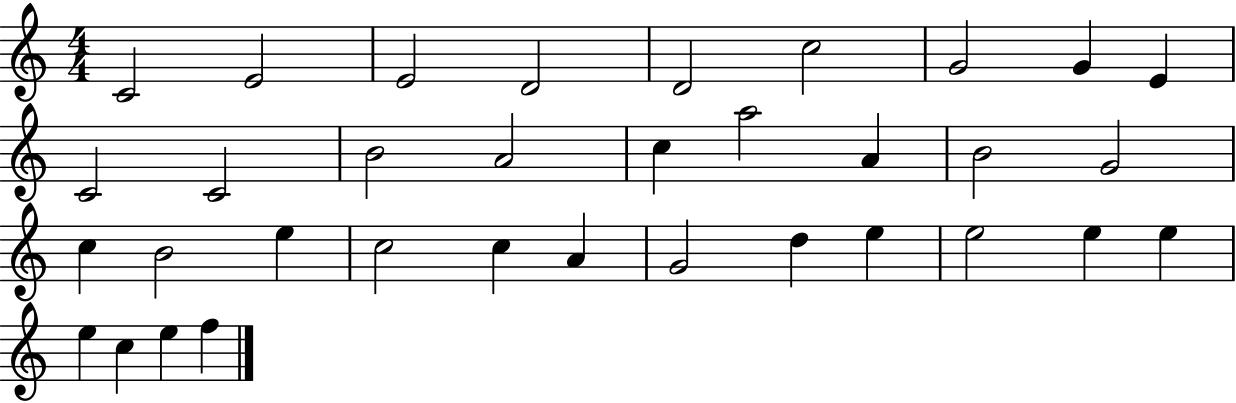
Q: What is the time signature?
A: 4/4